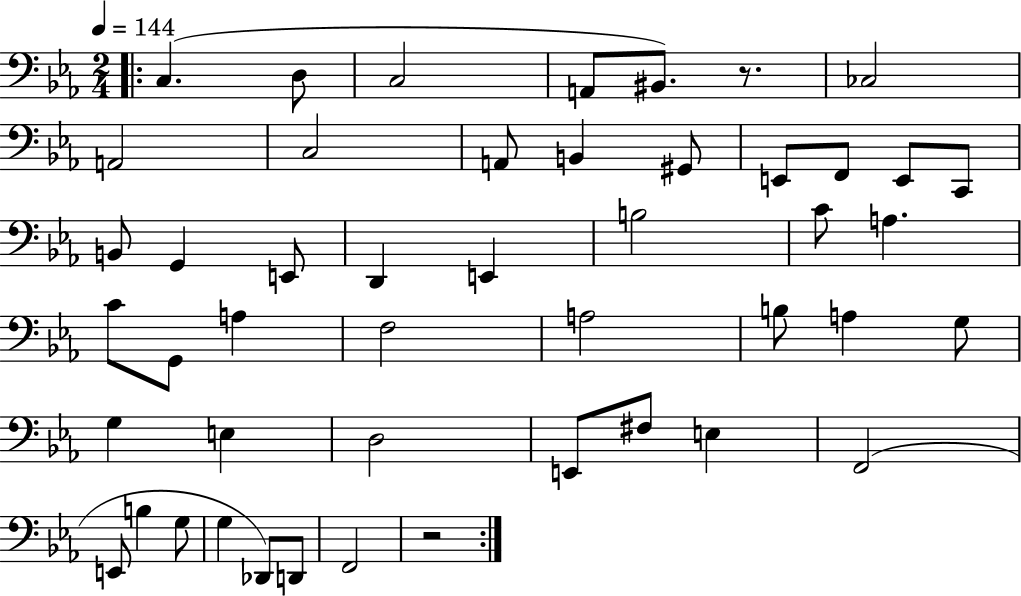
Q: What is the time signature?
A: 2/4